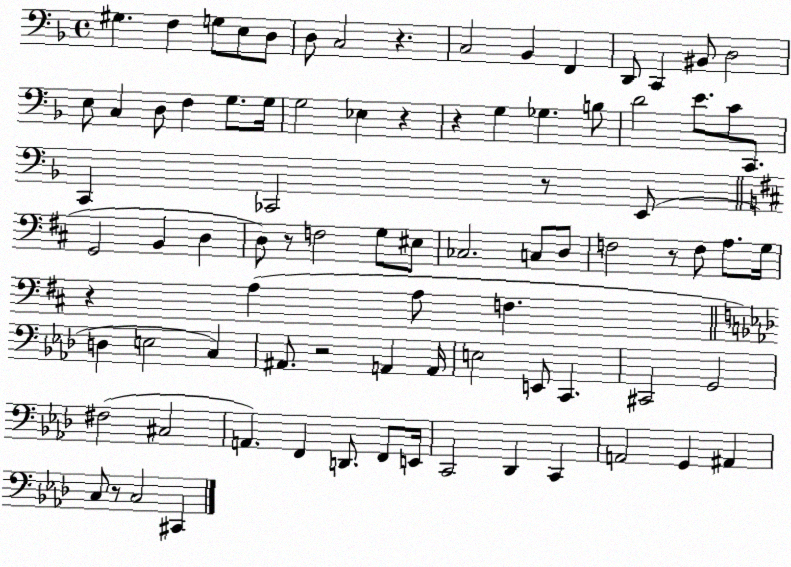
X:1
T:
M:C
L:1/8
K:F clef=bass
^G,3 F,2 =G, E, D, | D, C,4 z3 | C,4 B,,2 F,,2 | D,, C,,2 ^B,, D,4 |
E, C,2 D, F,2 G,3/2 G,/2 | G,4 _E,2 z2 | z2 G,2 _G,3 =B, | D4 E3/2 C C,,3/2 |
C,,2 _C,,4 z (E,, ||
K:Bm clef=bass
G,,4 B,,2 D,2 | D,) z =F,4 G, ^E, | _C,6 =C, D, | =F,4 z =F, A,3/2 G,/2 |
z2 (A,2 A, =F,3 ||
K:Fm clef=bass
=D,2 =E,4 C,2) | ^A,,3/2 z4 =A,,2 =A,,/2 | =E,4 =E,, C,,3 | ^C,,4 G,,4 |
(^F,4 ^C,4 | =A,,3) F,,2 =D,,3/2 F,, =E,,/2 | C,,4 D,,2 C,,2 | =A,,4 G,,2 ^A,,2 |
C, z C,4 ^C,,2 |]